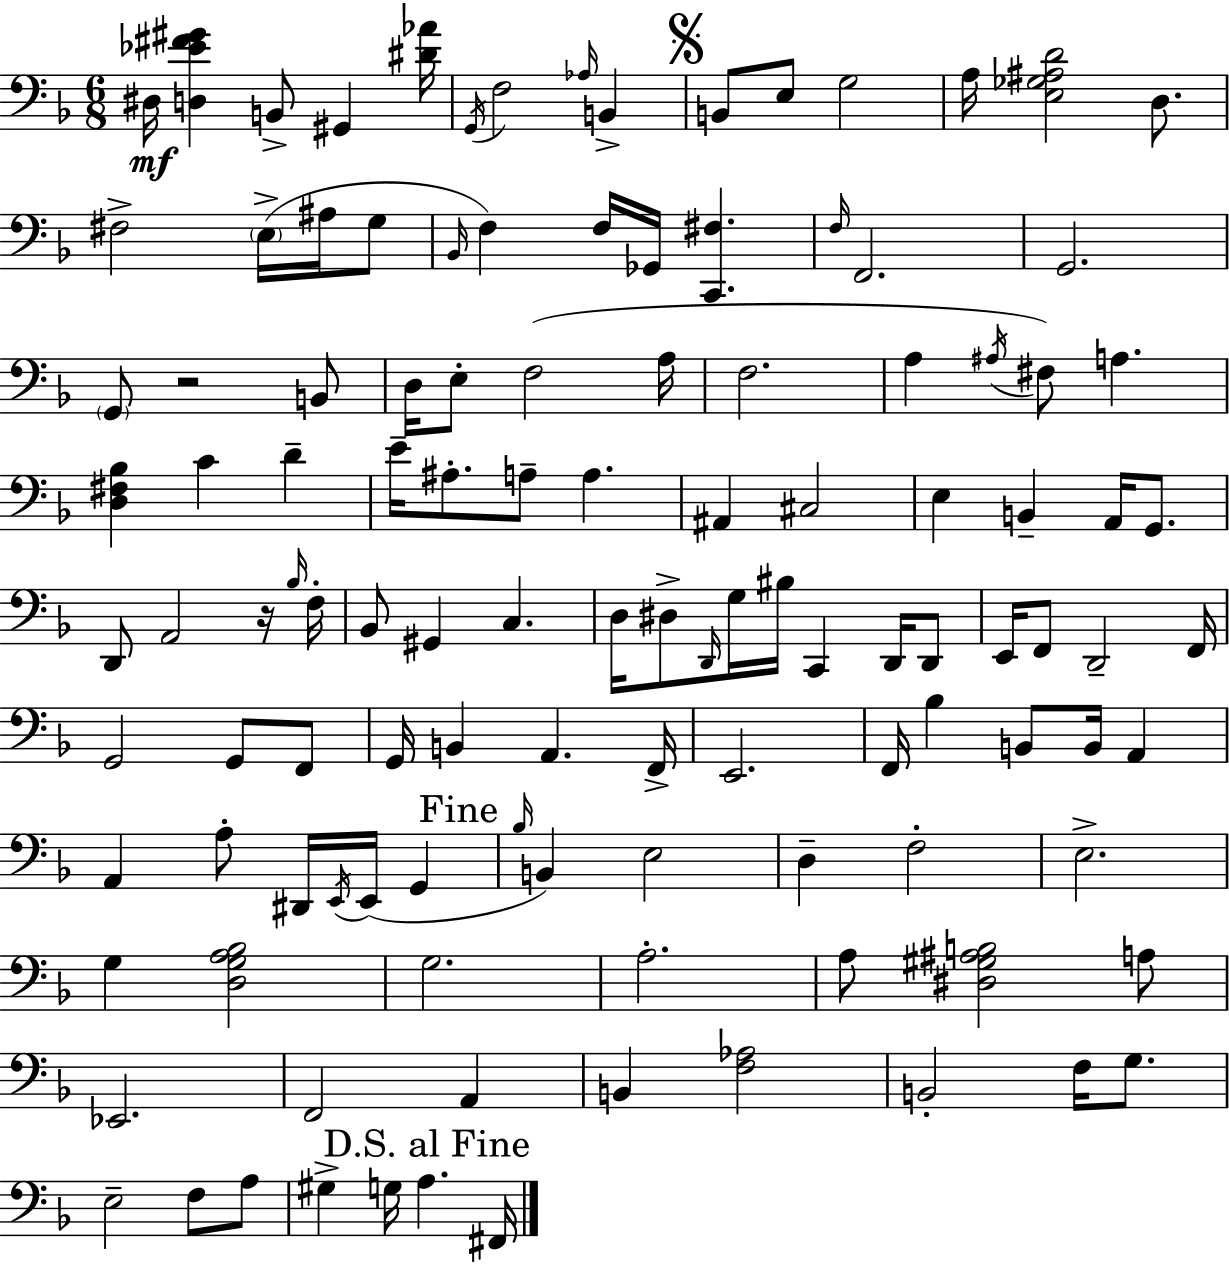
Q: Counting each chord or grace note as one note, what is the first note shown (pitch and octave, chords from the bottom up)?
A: D#3